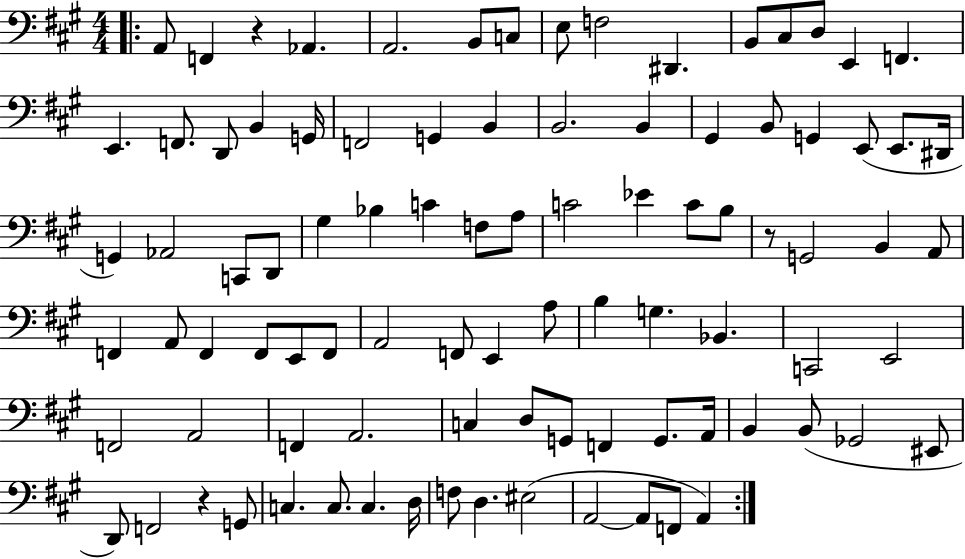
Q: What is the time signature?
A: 4/4